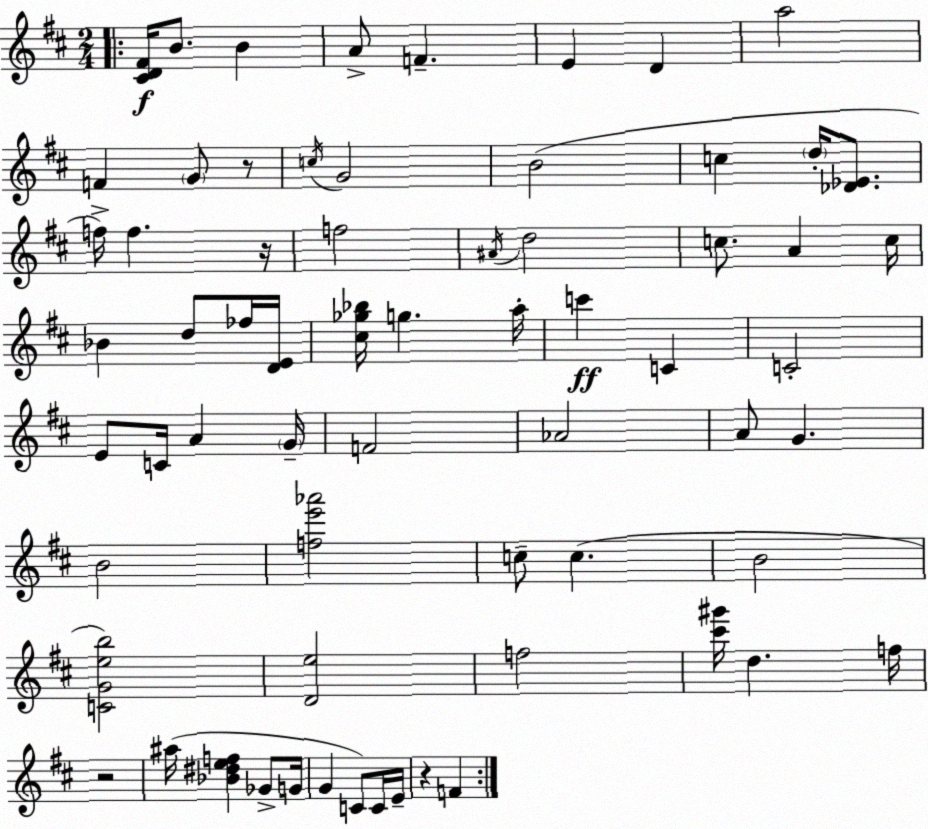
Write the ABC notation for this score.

X:1
T:
M:2/4
L:1/8
K:D
|: !f![CDF]/2 B3/2 B2 | !accent!A !tenuto!=F3 | E2 D2 | a4 |
=F2 G z | {/=c/2} G4 | (B4 | =c2 .d/2 [_D_E]3/2 |
!accent!=f/2) =f3 z/2 | =f4 | {/^A/2} d4 | =c3/2 A2 =c/2 |
_B2 d _f/2 [DE]/2 | [c_g_b]/2 =g3 .a/2 | !ff!=c'2 =C2 | .=C4 |
E =C/2 A2 !tenuto!G/2 | =F4 | _A4 | A G3 |
B4 | [=fe'_a']4 | !tenuto!=c (=c3 | B4 |
[=CGeb]4) | [De]4 | =f4 | [c'^g']/2 d3 =f/2 |
z4 | (^a/2 [_B^de=f]2 !accent!_G =G/2 | G2 =C) =C/2 !tenuto!E/2 | z2 =F2 :|